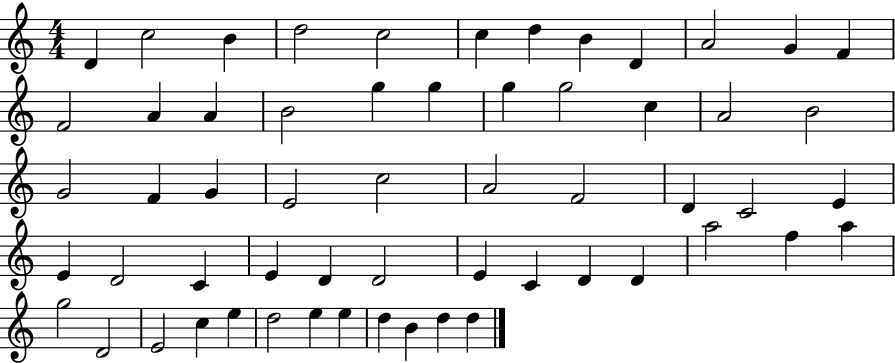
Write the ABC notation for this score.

X:1
T:
M:4/4
L:1/8
K:C
D2 c4 B2 | d4 c4 | c2 d2 B2 D2 | A4 G2 F2 |
F4 A2 A2 | B4 g2 g2 | g2 g4 c2 | A4 B4 |
G4 F2 G2 | E4 c4 | A4 F4 | D2 C4 E2 |
E2 D4 C2 | E2 D2 D4 | E2 C2 D2 D2 | a4 f2 a2 |
g4 D4 | E4 c2 e2 | d4 e2 e2 | d2 B2 d2 d2 |]